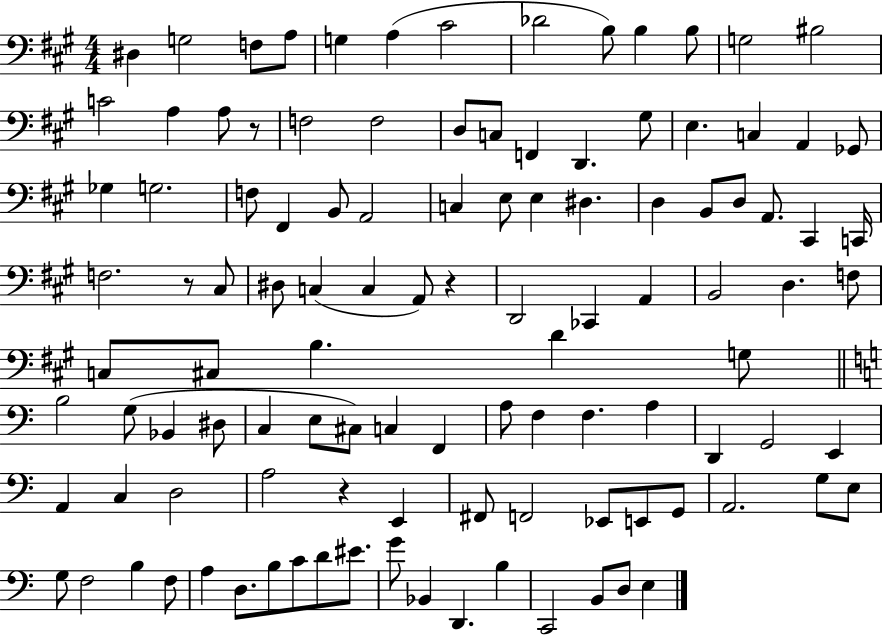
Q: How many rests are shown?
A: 4